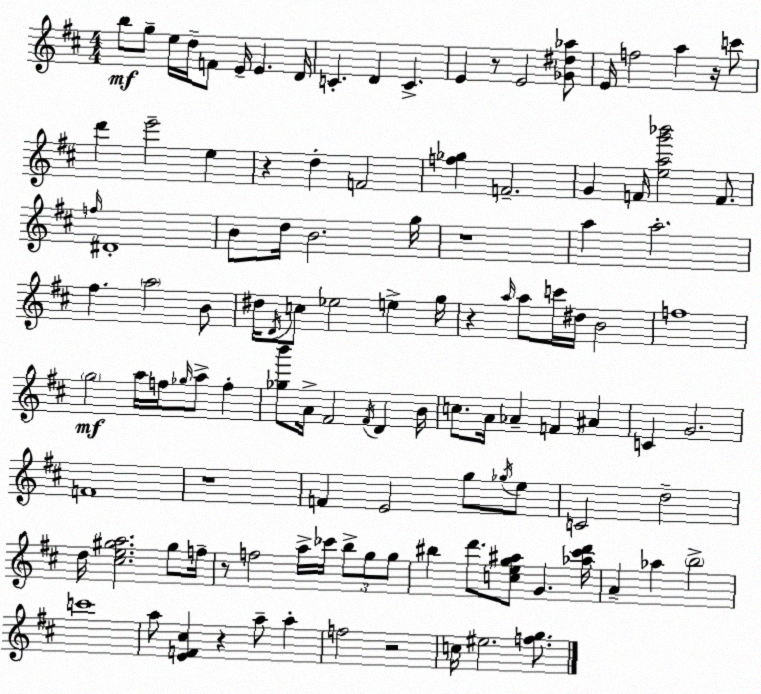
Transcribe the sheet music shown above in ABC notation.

X:1
T:
M:4/4
L:1/8
K:D
!mf!b !tenuto!g e/2 !tenuto!d/2 =F !tenuto!E/2 E3 D/2 | .=C3 D2 !accent!=C3 | E2 z E4 [_G^d_a] | E/2 =f4 a2 z/2 =c' |
d'2 !tenuto!e'4 e2 | z2 .d2 =F4 | [=f_g]2 !tenuto!=F6 | G2 =F/2 [eag'_b']4 =F3/2 |
{=f/2} .^D8 | B d/2 B6 g/2 | z8 | a2 .a6 |
f3 a4 B | ^d/2 {/=D/2} =c _e4 !accent!=e2 g/2 | z2 {a/2} a =c'/2 ^d/2 B4 | =f8 |
!mf!g4 a/2 =f/2 {_g/2} !accent!a .=f2 | [_gb'] !accent!A/2 F4 {/F/2} D2 B/2 | =c3/2 A/2 !tenuto!_A2 =F2 ^A2 | =C2 G6 |
=F8 | z8 | =F2 E4 g {/_g/2} e | =C4 !tenuto!d4 |
d/2 [ce^ga]6 ^g !tenuto!=f/2 | z =f4 !accent!a/2 _c'/2 (3!accent!b g g | ^b2 d'3/2 [=ceg^a] G3 [_a^c'd']/2 | !tenuto!A2 _a2 !accent!b4 |
=c'8 | a [E=Fc]2 z2 !tenuto!a .a2 | =f4 z4 | =c/2 ^e6 [=fg]3/2 |]